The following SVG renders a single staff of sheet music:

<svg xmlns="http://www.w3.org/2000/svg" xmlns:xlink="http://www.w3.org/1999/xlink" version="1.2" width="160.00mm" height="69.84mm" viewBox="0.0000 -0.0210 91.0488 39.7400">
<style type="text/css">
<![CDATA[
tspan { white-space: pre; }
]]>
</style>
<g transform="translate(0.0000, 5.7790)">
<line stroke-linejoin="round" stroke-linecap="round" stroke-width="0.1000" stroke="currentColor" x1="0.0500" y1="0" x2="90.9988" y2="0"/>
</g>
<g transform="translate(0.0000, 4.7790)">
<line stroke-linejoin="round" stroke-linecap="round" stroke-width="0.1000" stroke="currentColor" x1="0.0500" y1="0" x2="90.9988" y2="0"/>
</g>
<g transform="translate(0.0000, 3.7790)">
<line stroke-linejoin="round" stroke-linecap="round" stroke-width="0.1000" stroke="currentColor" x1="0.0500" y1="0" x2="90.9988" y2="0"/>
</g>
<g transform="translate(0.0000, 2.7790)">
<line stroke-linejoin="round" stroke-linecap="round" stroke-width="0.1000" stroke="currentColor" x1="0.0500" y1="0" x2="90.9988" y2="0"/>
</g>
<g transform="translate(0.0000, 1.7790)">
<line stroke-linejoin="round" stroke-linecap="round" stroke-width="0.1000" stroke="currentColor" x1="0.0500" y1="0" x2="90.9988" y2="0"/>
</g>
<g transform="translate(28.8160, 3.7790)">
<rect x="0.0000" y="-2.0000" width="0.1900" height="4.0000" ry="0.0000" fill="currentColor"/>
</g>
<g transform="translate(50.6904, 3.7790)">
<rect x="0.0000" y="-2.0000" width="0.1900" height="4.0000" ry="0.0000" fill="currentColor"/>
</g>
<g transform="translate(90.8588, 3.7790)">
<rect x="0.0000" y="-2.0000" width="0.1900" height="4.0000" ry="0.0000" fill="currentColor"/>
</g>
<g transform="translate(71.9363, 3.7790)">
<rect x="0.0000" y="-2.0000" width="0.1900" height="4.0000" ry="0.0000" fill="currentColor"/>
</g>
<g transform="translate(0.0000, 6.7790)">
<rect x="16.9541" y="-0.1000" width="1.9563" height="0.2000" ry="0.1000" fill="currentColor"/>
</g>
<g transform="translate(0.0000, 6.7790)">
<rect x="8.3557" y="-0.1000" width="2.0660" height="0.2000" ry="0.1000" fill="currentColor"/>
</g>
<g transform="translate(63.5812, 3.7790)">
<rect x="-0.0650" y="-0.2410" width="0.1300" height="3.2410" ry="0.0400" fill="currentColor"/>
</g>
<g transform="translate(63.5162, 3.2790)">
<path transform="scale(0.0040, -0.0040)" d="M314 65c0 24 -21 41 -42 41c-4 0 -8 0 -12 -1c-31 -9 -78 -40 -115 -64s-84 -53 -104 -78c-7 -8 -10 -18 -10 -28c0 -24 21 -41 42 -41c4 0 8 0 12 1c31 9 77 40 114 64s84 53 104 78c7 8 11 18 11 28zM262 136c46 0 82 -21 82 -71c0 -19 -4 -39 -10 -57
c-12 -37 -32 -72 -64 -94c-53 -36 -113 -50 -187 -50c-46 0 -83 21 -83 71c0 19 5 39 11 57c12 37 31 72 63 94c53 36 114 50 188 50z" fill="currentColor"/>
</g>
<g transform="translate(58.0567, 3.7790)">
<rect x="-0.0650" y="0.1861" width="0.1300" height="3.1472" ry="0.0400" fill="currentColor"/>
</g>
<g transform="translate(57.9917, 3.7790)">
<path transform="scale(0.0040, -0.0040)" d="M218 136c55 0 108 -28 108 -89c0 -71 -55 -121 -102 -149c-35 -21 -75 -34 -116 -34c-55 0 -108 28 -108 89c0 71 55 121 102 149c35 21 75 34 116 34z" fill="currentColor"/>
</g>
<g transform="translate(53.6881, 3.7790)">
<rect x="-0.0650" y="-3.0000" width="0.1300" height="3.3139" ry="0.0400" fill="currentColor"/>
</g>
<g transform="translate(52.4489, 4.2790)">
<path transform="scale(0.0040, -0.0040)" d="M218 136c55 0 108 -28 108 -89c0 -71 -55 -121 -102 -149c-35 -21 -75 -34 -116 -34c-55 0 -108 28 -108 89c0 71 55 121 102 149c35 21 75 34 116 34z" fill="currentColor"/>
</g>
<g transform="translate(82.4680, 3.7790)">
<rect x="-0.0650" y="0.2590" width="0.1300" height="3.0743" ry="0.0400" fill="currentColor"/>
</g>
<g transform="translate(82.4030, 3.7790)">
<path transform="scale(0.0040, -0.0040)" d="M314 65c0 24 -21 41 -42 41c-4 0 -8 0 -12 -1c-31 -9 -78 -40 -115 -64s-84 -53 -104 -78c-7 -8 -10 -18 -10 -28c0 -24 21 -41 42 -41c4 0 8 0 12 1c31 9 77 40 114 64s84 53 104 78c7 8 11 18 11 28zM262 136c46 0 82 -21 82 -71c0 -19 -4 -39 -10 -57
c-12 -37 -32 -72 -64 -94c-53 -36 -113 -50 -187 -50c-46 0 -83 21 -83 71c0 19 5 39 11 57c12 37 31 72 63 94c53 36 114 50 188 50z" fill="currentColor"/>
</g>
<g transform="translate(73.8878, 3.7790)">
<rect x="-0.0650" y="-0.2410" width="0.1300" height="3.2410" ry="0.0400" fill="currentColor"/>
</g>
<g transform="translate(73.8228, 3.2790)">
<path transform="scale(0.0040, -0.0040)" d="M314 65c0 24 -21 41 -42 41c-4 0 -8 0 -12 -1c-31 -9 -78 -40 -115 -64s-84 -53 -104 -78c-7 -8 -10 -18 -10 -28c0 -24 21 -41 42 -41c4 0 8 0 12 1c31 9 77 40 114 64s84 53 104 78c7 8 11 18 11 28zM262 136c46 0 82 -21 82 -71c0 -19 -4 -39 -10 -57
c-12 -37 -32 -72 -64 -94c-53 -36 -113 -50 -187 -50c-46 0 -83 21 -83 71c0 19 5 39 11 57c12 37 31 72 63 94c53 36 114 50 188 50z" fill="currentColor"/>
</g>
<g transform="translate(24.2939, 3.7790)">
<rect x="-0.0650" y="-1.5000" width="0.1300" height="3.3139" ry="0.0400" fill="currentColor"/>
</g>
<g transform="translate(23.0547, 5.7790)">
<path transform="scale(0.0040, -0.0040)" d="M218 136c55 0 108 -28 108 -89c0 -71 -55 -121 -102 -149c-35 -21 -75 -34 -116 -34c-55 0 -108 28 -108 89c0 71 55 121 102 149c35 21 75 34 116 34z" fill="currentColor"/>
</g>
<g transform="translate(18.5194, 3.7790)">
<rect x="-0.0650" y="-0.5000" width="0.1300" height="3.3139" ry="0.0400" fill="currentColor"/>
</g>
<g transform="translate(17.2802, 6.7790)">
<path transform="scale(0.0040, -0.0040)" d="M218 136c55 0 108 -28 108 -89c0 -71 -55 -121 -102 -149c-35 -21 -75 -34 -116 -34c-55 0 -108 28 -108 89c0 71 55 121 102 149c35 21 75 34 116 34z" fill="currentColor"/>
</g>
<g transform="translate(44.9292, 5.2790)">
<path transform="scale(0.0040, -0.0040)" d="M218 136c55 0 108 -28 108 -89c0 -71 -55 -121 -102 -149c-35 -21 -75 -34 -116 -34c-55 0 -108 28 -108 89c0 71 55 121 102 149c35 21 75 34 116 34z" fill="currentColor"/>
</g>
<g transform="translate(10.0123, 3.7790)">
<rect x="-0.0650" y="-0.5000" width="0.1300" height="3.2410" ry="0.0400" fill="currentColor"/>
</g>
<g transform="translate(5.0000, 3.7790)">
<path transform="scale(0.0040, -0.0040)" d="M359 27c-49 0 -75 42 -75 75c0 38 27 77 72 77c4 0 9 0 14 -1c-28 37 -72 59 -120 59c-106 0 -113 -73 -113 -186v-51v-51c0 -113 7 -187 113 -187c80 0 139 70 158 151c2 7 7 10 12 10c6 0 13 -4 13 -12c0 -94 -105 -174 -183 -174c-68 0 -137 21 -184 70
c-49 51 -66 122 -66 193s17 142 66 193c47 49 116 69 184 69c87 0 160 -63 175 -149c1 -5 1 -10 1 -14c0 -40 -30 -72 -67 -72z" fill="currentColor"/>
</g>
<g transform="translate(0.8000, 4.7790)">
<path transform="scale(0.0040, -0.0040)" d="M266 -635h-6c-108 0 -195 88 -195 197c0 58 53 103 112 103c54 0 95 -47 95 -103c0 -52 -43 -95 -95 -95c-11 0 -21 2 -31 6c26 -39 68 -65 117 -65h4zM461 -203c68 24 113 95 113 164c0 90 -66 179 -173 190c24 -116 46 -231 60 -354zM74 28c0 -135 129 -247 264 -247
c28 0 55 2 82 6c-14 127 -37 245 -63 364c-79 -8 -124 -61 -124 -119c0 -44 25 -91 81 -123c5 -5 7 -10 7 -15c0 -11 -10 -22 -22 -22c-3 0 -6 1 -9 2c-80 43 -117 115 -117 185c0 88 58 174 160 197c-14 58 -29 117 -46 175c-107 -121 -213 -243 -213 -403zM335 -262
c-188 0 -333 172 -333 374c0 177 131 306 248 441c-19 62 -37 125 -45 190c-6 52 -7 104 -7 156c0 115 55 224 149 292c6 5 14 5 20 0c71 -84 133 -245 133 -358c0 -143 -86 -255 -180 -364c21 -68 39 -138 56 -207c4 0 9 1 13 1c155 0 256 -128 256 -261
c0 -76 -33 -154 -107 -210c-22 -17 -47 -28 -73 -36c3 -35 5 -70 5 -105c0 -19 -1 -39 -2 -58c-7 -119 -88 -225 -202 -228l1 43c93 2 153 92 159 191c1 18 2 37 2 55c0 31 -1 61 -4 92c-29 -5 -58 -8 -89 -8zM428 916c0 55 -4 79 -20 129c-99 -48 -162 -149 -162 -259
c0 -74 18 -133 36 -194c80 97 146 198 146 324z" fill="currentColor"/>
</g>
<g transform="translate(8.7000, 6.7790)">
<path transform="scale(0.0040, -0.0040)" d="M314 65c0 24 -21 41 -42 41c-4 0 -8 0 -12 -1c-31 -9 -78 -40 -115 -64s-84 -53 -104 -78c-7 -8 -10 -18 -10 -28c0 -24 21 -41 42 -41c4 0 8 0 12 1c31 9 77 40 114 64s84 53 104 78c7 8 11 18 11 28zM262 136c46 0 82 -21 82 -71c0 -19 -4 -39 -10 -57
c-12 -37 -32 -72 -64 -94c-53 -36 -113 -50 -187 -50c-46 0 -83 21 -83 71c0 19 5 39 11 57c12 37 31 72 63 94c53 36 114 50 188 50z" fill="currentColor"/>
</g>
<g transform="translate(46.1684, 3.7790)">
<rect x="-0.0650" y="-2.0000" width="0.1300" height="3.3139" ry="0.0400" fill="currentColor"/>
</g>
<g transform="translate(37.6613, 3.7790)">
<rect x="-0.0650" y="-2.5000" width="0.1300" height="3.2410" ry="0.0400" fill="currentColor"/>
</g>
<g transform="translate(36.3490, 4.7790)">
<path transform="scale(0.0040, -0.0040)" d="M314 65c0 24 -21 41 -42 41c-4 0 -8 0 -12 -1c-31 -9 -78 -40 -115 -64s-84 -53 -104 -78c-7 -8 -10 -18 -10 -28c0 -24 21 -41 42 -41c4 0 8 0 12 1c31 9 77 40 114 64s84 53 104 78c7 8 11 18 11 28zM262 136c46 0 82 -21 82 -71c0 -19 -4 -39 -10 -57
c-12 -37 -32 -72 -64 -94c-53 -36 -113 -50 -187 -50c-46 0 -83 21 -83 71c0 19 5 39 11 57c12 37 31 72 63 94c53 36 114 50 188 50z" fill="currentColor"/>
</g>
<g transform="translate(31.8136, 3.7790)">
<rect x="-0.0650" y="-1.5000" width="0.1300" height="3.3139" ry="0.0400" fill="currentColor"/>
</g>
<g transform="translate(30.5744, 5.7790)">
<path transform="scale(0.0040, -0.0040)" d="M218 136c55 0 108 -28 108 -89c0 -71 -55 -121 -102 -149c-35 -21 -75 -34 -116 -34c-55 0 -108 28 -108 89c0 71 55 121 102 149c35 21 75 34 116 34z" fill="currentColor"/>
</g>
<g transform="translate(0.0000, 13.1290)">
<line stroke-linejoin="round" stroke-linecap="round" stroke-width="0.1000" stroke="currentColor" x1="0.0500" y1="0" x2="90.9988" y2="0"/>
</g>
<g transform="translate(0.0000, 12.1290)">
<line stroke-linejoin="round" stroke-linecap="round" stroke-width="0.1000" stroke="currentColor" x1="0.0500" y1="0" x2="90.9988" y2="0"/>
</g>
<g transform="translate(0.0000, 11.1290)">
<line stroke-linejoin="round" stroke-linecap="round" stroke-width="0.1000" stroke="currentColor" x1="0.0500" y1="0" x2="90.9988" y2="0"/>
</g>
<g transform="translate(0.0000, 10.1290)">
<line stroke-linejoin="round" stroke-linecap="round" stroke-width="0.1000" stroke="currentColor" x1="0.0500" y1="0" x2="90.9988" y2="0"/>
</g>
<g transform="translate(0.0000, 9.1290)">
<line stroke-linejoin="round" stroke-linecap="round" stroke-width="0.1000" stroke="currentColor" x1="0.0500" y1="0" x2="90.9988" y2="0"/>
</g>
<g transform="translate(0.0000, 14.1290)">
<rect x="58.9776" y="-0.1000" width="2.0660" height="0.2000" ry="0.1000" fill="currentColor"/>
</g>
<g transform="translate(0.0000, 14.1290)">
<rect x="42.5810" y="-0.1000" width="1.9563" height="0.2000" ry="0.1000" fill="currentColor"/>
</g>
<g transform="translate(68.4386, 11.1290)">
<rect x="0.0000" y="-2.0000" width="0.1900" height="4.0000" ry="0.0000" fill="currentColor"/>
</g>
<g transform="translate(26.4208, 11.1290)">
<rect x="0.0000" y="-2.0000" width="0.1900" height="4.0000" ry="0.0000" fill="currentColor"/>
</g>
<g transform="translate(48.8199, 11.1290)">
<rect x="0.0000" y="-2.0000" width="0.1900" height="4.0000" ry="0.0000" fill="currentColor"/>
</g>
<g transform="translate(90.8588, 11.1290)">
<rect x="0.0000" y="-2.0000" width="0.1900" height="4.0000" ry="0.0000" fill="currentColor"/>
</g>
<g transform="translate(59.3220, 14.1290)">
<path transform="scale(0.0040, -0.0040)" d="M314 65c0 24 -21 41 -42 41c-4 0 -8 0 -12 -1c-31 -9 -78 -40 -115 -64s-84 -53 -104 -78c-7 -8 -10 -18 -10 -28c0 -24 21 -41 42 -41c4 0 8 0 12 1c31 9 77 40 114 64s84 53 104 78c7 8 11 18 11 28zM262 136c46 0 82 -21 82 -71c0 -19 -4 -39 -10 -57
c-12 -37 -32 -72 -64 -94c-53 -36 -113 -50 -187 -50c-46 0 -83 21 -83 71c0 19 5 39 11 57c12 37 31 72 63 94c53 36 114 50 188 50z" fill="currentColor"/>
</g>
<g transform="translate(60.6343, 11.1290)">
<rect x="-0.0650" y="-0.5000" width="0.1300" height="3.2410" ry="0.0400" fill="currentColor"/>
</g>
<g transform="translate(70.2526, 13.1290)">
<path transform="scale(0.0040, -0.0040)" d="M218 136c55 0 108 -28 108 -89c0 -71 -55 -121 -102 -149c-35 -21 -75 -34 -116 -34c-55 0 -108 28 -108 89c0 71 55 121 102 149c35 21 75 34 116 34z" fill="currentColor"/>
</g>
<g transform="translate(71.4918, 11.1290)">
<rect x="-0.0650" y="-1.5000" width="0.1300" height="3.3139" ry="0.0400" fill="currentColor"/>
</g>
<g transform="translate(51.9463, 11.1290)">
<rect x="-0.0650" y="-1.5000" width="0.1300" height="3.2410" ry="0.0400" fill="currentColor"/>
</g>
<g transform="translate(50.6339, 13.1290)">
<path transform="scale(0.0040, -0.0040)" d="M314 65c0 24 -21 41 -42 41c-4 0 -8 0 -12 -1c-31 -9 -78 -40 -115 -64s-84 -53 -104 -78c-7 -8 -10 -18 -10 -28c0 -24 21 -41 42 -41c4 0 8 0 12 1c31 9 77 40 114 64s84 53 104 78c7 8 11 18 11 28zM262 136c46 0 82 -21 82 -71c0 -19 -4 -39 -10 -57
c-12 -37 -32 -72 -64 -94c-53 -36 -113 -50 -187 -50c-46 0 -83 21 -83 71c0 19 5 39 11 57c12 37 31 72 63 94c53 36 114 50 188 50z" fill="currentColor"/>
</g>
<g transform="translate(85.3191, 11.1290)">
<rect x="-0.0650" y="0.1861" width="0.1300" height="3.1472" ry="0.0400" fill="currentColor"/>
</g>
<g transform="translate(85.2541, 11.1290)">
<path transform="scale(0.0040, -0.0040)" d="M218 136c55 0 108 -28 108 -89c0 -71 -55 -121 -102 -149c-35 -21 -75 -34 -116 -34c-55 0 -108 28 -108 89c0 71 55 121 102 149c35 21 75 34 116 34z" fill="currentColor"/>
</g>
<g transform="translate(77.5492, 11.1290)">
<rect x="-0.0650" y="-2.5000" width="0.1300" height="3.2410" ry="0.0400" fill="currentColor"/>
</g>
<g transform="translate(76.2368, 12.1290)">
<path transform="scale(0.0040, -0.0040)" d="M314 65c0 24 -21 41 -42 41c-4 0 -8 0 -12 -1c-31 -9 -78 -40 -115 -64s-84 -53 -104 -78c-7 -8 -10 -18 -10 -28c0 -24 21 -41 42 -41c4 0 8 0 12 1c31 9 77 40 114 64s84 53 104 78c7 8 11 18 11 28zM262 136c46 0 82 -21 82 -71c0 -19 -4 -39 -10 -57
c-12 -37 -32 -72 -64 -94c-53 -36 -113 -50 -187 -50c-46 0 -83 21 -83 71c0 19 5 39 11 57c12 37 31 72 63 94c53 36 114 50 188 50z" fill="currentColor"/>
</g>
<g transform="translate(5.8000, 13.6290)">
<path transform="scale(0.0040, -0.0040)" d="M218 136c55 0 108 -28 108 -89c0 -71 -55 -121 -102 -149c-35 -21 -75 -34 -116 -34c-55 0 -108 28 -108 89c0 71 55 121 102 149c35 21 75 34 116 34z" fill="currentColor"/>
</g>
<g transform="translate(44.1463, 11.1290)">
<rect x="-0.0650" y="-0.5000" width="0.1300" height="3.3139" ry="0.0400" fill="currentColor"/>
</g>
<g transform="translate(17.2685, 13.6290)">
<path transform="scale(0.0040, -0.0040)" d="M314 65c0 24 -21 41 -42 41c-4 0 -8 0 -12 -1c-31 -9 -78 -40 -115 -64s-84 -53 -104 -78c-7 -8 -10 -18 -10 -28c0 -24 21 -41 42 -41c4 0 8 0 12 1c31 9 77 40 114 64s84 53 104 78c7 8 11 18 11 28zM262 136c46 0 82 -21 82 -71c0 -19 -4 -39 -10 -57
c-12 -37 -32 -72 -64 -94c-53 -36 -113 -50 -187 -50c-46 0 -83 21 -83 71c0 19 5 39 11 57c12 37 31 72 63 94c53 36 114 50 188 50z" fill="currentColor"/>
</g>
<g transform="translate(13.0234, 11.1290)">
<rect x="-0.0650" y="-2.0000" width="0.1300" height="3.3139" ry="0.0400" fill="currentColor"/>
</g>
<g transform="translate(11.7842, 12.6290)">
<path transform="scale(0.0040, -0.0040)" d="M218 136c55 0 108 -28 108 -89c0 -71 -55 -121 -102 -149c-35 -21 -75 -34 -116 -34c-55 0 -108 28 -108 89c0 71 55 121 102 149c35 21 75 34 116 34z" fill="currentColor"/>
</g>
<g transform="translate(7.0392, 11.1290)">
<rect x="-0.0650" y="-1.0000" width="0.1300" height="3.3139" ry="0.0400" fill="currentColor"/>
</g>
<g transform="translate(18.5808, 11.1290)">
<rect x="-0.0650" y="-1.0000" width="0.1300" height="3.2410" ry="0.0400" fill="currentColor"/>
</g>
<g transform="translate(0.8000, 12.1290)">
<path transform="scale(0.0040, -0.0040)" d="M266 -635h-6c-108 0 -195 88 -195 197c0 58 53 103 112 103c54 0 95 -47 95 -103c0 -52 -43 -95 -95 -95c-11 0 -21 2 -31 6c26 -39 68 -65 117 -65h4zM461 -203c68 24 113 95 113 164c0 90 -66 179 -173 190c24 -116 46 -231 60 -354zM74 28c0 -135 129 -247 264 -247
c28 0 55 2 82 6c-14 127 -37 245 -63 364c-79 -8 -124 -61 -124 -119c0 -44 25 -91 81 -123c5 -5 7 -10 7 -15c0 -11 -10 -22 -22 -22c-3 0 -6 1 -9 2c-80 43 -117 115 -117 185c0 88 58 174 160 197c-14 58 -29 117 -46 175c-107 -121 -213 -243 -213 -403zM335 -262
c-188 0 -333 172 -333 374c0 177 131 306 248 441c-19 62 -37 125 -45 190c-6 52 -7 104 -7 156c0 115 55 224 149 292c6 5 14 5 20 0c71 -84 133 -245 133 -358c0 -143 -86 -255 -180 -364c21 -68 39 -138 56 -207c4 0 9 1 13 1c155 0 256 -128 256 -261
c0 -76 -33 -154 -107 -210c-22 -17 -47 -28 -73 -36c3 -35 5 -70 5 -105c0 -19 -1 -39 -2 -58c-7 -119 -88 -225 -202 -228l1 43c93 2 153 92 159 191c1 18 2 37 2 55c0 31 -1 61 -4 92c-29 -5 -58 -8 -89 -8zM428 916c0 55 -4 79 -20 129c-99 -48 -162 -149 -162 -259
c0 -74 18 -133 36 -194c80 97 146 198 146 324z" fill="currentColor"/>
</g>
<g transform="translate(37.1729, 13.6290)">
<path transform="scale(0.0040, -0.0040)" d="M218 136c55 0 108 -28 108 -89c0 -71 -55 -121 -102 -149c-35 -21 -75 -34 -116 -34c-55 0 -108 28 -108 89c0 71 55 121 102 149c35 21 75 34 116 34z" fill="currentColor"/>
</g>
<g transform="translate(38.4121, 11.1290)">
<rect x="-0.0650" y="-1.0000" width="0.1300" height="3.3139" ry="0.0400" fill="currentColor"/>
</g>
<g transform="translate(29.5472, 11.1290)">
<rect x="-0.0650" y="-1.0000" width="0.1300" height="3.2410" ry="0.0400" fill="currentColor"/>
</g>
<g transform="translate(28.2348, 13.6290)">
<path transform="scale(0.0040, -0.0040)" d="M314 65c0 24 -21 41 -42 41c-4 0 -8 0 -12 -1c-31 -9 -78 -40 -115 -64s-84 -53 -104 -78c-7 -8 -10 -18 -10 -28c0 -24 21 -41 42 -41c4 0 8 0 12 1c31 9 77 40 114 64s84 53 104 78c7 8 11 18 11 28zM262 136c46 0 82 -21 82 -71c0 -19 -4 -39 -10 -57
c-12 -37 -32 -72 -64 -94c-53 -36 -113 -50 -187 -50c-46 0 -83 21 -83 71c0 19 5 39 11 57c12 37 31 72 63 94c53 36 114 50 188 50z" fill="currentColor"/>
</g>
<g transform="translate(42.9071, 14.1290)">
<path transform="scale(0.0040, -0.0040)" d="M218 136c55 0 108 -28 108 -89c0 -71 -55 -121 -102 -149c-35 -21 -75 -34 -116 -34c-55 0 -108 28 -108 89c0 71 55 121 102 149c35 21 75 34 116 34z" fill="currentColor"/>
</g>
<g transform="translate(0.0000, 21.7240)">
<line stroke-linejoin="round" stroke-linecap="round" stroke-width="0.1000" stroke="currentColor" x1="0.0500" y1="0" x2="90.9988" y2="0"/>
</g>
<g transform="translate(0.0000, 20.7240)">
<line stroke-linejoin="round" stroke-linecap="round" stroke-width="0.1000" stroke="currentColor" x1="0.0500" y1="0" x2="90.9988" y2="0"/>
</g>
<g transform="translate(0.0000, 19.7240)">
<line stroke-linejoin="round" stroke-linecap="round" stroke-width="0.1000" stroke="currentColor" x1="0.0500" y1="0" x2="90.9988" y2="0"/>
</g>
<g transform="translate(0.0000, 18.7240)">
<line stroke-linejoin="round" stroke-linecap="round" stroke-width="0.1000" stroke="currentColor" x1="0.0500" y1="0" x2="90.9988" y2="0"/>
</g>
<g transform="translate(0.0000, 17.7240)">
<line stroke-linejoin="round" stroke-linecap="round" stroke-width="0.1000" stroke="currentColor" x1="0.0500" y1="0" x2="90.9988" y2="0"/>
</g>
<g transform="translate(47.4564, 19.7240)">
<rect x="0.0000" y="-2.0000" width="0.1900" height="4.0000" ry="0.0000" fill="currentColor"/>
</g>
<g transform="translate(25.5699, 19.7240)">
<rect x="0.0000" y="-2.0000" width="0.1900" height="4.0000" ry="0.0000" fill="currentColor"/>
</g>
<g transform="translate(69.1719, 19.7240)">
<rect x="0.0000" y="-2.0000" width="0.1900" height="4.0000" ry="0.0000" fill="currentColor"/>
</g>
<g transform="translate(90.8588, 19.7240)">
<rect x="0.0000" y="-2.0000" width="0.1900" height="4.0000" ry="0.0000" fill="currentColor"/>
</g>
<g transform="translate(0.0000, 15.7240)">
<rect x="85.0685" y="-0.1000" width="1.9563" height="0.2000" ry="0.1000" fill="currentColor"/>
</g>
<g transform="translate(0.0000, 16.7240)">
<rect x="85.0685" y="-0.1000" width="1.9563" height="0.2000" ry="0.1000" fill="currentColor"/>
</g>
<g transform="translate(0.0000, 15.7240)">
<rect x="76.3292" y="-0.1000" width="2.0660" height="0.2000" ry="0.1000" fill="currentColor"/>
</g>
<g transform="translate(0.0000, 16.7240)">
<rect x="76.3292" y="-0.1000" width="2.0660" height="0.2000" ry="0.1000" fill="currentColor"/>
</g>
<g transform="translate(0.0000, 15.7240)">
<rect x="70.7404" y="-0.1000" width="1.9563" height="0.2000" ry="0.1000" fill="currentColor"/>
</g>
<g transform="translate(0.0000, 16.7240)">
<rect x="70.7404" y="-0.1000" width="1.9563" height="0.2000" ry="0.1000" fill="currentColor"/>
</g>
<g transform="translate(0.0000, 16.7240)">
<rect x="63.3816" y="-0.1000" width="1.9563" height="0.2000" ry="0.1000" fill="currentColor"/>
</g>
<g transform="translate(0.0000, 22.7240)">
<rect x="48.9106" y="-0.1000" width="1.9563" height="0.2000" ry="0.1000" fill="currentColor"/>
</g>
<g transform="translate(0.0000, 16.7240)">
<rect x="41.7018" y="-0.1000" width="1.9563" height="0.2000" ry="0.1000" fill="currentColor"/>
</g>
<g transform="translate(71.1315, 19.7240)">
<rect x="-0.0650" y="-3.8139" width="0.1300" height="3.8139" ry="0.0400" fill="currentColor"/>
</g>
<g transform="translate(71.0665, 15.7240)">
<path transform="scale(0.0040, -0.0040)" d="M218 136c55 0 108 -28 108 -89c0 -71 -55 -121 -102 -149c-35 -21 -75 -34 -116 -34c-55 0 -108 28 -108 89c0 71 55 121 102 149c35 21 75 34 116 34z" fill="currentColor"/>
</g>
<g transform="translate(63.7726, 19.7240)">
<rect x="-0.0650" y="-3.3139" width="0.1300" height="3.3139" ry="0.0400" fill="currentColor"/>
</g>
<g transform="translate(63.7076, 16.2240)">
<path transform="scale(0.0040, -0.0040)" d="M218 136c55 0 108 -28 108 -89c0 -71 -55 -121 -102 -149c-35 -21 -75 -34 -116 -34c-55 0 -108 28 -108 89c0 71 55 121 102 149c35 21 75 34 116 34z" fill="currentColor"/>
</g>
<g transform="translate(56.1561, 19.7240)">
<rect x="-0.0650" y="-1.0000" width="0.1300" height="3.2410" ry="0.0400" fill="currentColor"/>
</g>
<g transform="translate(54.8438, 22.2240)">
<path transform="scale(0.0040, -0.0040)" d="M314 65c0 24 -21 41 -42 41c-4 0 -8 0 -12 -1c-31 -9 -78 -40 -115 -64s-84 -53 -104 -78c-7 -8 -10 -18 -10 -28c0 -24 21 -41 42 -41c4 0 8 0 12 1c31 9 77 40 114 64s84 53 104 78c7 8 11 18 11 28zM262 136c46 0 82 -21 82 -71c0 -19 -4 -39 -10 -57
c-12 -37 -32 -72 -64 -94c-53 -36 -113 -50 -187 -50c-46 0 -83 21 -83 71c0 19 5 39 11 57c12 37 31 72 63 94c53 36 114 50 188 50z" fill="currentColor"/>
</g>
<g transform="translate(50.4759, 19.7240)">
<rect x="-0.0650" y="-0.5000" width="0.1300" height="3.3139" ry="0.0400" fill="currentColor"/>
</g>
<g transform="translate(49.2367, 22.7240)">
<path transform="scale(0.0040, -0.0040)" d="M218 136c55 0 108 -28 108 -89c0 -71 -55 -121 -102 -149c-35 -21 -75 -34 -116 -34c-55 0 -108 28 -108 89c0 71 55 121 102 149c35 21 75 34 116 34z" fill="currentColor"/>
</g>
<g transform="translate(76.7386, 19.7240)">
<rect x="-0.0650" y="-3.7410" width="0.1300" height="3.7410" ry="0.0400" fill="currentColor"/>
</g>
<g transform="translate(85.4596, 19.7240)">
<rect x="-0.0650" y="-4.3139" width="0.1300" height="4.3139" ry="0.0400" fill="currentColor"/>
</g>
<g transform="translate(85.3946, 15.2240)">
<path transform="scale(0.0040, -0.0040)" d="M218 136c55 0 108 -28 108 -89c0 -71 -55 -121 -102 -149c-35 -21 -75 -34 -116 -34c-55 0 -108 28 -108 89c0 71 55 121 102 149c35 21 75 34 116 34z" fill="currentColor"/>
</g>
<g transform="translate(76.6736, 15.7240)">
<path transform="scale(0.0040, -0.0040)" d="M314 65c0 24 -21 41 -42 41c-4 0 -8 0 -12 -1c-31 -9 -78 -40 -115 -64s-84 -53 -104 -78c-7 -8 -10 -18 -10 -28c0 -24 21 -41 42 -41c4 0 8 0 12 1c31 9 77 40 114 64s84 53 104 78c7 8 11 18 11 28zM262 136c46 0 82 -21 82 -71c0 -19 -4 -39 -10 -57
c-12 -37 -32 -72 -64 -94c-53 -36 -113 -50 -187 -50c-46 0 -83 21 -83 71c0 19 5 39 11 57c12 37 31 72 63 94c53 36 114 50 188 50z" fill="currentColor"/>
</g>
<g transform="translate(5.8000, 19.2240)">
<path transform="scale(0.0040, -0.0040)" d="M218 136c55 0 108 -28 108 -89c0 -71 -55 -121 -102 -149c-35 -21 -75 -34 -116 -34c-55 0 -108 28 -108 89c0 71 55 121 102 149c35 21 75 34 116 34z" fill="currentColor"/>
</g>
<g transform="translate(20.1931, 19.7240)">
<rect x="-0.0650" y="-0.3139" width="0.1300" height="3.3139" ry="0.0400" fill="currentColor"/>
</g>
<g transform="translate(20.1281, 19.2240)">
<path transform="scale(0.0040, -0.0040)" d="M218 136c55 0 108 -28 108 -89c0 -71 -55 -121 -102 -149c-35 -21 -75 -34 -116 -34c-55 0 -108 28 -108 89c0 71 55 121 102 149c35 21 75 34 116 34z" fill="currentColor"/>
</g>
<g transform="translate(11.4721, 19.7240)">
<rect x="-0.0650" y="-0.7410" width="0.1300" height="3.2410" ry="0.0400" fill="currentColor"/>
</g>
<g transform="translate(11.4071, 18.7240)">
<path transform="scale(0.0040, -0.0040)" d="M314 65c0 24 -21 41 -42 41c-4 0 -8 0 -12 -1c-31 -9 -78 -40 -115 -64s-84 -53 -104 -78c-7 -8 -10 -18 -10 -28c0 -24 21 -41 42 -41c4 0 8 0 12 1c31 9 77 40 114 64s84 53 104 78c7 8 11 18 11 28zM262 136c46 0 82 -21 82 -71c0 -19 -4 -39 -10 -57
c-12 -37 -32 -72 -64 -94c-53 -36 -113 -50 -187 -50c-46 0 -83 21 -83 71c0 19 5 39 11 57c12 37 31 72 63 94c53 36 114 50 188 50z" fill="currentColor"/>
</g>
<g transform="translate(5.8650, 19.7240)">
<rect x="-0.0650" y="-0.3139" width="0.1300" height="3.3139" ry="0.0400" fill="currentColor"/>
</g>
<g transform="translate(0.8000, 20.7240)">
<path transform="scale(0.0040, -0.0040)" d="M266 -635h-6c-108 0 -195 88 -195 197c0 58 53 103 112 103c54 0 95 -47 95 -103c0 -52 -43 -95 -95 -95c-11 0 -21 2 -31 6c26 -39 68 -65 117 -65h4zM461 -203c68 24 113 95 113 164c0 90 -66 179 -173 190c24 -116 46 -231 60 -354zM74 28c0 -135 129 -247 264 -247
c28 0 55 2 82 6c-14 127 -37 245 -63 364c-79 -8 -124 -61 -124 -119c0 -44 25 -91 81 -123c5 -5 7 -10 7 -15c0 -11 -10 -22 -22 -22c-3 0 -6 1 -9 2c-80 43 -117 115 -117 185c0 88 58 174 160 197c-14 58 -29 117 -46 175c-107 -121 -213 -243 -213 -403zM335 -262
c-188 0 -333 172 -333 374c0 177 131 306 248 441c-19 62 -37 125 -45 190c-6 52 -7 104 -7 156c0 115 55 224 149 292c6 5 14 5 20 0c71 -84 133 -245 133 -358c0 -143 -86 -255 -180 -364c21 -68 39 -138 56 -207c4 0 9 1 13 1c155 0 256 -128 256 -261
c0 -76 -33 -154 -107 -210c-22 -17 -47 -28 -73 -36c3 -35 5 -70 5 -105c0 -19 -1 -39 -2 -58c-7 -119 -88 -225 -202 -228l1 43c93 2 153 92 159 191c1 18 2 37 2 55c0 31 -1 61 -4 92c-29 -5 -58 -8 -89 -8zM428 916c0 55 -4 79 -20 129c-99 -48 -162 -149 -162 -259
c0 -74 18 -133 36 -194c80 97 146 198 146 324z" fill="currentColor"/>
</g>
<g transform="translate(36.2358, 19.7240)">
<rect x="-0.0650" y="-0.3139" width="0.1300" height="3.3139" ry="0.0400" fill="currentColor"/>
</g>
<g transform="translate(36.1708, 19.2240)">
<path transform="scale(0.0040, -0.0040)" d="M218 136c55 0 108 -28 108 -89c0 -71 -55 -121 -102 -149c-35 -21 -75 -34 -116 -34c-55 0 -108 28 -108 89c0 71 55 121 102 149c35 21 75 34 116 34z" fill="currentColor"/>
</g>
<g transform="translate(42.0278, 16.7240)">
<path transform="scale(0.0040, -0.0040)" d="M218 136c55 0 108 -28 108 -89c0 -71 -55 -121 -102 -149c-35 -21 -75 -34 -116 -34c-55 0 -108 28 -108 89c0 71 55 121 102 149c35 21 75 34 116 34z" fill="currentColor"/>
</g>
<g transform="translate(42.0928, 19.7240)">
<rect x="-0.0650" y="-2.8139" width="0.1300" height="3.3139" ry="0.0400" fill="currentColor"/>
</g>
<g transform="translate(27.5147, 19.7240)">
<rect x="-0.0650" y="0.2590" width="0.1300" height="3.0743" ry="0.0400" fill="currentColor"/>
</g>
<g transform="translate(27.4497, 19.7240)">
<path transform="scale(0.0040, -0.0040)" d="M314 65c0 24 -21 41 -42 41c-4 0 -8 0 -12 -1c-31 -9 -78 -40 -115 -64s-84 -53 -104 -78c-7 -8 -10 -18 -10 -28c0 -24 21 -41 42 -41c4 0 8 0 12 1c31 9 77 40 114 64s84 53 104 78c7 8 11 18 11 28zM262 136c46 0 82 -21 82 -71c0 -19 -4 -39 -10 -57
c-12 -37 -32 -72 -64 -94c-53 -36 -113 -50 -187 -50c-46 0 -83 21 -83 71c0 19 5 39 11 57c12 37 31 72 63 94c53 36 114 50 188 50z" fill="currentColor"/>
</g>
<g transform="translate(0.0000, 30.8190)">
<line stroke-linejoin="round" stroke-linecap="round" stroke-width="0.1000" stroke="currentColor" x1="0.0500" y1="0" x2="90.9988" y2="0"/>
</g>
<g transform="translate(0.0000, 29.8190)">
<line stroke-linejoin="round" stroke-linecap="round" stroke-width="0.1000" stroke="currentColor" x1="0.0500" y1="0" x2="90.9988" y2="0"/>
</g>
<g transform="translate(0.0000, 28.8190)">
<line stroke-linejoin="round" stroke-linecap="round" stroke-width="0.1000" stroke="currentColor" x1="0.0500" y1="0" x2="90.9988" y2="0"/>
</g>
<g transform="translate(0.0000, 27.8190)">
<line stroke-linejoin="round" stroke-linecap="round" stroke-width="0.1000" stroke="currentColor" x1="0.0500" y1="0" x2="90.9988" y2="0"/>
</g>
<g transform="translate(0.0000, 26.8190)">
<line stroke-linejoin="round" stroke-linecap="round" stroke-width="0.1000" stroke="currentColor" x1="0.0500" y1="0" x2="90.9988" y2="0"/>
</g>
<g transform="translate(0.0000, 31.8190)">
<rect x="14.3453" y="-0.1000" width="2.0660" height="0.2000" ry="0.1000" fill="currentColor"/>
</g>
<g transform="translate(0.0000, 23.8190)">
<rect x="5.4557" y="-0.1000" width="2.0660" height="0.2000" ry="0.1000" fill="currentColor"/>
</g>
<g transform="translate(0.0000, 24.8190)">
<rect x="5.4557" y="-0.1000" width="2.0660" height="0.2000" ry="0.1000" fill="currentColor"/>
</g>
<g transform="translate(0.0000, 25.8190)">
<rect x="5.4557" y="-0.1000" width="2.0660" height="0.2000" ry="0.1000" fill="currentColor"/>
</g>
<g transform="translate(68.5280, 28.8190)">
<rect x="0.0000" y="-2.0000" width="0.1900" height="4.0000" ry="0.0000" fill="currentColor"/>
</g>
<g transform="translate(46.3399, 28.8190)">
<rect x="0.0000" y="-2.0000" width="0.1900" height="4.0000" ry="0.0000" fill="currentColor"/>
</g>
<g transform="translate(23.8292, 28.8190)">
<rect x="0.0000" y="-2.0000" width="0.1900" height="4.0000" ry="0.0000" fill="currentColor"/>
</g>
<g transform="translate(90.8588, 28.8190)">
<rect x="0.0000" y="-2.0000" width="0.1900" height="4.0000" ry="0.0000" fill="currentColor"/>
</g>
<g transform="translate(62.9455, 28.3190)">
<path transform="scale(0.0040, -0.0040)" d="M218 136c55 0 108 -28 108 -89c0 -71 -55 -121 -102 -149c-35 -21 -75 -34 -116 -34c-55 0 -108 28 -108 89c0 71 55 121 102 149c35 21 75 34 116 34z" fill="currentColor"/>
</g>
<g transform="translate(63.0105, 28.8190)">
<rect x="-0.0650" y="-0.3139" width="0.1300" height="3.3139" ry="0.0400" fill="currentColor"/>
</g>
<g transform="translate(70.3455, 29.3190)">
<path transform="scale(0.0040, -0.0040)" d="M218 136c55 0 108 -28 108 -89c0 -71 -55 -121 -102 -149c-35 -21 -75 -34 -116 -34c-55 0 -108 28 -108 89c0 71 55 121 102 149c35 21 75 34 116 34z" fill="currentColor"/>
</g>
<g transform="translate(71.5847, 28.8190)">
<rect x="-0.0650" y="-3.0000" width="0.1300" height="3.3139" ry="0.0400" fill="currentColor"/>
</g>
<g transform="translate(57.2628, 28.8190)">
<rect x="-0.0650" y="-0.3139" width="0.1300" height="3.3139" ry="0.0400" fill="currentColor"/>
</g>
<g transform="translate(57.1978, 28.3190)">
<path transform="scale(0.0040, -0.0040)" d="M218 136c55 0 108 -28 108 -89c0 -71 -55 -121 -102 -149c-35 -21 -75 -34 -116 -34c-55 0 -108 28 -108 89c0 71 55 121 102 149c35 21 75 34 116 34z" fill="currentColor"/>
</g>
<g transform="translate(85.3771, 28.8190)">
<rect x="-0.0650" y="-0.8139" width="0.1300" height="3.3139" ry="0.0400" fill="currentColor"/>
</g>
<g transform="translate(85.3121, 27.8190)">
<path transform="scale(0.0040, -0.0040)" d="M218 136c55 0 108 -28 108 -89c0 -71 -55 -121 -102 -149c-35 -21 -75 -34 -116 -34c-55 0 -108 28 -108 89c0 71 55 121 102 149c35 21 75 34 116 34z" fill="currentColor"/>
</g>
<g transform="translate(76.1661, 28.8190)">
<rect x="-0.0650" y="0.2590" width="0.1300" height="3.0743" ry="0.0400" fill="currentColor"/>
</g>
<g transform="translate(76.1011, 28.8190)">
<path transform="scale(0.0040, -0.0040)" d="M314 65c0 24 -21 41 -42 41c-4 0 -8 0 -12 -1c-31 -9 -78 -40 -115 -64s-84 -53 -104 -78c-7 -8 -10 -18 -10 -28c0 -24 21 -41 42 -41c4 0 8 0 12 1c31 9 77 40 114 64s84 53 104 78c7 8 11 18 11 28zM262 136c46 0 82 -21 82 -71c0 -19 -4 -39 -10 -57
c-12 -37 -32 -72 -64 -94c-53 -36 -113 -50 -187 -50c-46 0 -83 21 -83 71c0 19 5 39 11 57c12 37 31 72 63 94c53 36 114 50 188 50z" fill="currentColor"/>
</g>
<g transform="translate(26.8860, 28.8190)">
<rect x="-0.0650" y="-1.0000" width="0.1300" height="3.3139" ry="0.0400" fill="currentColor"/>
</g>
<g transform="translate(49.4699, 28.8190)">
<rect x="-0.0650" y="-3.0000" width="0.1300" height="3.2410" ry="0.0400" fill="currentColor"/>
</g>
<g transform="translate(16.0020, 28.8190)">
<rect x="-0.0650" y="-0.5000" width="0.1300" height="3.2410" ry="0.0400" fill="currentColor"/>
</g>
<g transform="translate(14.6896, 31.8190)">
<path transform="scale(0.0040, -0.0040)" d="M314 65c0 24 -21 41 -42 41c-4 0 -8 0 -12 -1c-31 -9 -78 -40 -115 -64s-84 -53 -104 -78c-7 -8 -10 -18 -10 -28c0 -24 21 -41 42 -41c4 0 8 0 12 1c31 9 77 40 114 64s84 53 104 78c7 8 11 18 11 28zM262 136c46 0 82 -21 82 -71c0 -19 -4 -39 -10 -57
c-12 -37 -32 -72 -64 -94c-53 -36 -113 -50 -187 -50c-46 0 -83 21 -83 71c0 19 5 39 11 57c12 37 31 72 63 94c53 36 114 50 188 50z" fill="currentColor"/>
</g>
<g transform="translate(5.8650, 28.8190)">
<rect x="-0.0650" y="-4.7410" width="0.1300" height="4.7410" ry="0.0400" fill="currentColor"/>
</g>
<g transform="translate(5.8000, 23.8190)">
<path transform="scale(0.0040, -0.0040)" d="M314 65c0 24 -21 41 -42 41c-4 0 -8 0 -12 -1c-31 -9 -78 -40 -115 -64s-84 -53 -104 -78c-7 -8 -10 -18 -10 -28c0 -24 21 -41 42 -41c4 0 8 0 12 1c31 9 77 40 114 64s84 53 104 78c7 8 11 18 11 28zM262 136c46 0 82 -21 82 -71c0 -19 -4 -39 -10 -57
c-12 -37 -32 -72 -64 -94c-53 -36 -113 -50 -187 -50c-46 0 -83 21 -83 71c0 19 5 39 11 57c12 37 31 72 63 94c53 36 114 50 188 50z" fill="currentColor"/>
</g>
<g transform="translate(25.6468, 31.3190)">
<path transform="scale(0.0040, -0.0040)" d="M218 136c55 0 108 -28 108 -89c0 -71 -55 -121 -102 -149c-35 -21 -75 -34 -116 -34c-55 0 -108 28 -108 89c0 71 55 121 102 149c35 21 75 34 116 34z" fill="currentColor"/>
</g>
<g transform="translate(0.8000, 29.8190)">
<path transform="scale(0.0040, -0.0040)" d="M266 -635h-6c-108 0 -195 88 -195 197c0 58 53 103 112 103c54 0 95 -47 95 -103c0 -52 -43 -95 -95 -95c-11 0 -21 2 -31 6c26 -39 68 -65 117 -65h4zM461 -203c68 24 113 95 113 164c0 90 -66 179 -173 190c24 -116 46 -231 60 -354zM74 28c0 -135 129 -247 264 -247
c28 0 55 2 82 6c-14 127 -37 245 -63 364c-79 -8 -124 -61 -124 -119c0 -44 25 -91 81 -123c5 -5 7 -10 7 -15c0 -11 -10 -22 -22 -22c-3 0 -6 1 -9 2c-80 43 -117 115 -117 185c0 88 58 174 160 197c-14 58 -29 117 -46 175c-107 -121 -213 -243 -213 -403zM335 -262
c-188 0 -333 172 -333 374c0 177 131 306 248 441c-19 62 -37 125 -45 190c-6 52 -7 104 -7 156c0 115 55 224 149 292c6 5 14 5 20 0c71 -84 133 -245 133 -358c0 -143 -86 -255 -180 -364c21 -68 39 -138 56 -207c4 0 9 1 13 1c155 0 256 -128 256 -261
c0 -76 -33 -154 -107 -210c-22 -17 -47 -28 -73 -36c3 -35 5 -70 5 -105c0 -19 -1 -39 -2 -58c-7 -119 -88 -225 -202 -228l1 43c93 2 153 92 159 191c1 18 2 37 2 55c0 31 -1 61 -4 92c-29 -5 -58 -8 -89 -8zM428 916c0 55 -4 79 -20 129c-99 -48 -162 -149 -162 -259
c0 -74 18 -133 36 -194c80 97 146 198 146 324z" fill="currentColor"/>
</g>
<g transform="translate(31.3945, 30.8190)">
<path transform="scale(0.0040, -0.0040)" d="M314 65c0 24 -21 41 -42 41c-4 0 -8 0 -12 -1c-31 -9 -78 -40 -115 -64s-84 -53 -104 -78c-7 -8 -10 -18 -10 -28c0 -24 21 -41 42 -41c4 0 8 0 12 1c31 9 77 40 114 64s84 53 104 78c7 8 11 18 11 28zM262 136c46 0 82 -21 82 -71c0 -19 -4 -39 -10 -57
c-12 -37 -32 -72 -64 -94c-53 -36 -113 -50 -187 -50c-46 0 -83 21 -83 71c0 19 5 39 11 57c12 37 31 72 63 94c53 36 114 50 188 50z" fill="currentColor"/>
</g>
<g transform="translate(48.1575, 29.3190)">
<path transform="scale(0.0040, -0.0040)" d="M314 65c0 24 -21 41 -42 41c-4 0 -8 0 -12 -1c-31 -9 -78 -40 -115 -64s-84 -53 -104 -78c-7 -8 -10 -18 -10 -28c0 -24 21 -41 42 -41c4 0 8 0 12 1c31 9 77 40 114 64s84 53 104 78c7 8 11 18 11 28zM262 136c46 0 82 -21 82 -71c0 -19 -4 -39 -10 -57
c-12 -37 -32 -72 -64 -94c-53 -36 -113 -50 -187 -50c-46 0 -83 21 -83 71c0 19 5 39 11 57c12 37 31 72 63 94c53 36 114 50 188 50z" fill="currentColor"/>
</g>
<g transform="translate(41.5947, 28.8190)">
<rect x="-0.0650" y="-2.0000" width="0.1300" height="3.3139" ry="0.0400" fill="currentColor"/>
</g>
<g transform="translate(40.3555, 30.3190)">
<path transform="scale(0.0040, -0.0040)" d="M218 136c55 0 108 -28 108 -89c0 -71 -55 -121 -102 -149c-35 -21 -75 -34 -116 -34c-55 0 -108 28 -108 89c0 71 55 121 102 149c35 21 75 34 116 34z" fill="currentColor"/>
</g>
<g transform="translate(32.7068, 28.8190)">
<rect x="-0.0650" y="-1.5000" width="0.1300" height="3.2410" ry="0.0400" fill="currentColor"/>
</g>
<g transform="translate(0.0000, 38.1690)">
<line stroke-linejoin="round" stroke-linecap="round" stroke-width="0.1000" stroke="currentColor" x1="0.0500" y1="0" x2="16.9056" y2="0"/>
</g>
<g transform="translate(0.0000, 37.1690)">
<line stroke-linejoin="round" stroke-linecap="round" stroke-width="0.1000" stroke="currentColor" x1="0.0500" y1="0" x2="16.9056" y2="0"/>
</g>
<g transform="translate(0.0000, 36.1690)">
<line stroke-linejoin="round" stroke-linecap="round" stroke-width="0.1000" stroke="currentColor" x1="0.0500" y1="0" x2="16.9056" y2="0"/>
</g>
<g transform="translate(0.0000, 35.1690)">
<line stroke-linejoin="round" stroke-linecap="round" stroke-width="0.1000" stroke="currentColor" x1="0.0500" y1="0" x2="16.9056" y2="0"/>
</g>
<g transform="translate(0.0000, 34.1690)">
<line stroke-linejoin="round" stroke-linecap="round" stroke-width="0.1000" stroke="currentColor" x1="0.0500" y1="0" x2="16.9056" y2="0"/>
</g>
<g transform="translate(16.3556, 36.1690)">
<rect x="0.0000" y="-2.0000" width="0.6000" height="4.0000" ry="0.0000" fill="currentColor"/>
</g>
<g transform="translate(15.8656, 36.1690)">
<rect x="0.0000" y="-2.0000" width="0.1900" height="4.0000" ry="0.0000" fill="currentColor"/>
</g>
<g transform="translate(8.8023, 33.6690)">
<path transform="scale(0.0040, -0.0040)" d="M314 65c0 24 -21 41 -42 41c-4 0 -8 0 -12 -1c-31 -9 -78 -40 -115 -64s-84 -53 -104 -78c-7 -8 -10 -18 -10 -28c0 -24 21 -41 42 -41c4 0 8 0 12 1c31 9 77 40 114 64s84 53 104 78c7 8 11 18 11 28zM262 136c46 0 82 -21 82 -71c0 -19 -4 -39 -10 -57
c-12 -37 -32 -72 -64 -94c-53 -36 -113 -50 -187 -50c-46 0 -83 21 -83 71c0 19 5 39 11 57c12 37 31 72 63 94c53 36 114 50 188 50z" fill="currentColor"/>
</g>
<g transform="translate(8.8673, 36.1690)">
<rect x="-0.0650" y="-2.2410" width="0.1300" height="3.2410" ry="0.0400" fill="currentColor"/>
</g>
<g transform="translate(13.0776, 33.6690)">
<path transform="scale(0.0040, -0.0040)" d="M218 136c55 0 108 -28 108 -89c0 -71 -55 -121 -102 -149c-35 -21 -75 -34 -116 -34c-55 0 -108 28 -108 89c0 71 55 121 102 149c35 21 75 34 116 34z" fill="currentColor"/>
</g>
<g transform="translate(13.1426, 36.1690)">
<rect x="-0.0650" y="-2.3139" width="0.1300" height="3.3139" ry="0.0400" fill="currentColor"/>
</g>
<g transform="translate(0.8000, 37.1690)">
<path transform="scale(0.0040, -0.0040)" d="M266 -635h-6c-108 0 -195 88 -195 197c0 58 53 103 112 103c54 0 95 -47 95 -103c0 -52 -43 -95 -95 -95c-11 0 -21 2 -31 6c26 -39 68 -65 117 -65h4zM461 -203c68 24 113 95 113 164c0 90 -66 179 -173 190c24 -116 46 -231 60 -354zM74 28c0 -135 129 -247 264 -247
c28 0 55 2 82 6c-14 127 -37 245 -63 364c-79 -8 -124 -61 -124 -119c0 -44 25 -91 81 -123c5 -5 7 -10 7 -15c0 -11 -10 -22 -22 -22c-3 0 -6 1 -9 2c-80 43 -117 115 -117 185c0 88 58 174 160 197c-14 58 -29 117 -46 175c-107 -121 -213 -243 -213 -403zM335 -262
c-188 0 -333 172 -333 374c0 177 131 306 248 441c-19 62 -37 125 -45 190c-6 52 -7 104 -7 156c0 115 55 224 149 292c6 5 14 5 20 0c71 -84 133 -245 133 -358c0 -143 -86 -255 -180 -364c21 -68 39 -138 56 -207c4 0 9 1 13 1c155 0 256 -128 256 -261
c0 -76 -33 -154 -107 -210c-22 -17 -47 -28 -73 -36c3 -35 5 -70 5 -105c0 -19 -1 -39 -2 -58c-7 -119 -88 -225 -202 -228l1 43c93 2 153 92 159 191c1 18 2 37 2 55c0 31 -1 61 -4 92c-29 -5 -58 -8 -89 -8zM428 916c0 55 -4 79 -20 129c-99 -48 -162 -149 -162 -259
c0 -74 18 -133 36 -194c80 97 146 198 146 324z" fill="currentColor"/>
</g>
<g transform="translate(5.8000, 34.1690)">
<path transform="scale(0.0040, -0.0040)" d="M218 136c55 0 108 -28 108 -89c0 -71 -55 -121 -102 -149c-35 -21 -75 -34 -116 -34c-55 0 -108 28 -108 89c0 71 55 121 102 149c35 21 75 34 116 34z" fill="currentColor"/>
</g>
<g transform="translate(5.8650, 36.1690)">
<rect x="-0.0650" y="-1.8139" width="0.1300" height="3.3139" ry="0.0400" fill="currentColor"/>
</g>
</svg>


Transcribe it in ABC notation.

X:1
T:
M:C
L:1/8
K:C
C4 C2 E2 | E2 G4 F2 | A2 B2 c4 | c4 B4 |
D2 F2 D4 | D4 D2 C2 | E4 C4 | E2 G4 B2 |
c2 d4 c2 | B4 c2 a2 | C2 D4 b2 | c'2 c'4 d'2 |
e'4 C4 | D2 E4 F2 | A4 c2 c2 | A2 B4 d2 |
f2 g4 g2 |]